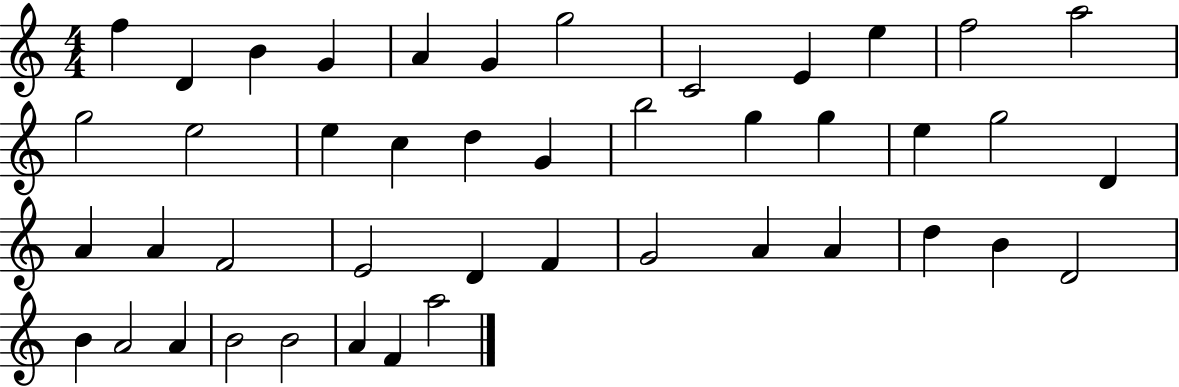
X:1
T:
M:4/4
L:1/8
K:C
f2 D2 B2 G2 | A2 G2 g4 | C4 E2 e2 | f4 a4 |
g4 e4 | e2 c2 d2 G2 | b4 g2 g2 | e2 g4 D2 |
A2 A2 F4 | E4 D2 F2 | G4 A2 A2 | d2 B2 D4 |
B2 A4 A2 | B4 B4 | A2 F2 a4 |]